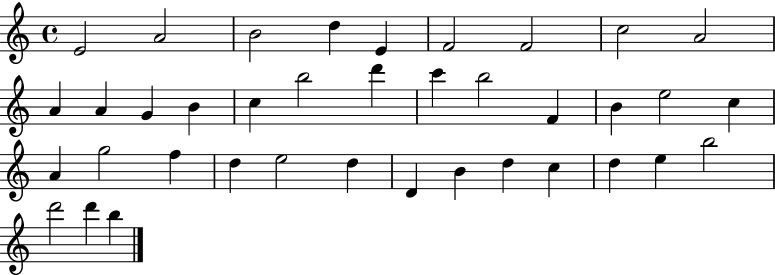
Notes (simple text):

E4/h A4/h B4/h D5/q E4/q F4/h F4/h C5/h A4/h A4/q A4/q G4/q B4/q C5/q B5/h D6/q C6/q B5/h F4/q B4/q E5/h C5/q A4/q G5/h F5/q D5/q E5/h D5/q D4/q B4/q D5/q C5/q D5/q E5/q B5/h D6/h D6/q B5/q